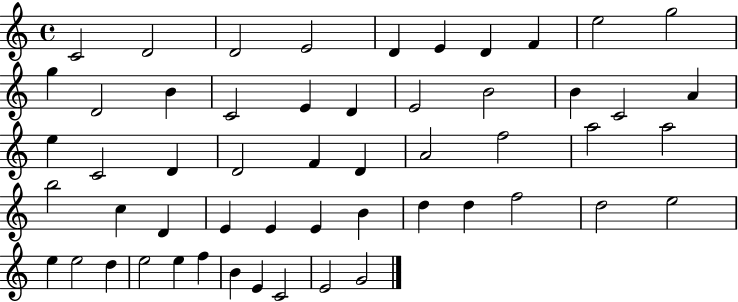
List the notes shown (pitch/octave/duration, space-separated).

C4/h D4/h D4/h E4/h D4/q E4/q D4/q F4/q E5/h G5/h G5/q D4/h B4/q C4/h E4/q D4/q E4/h B4/h B4/q C4/h A4/q E5/q C4/h D4/q D4/h F4/q D4/q A4/h F5/h A5/h A5/h B5/h C5/q D4/q E4/q E4/q E4/q B4/q D5/q D5/q F5/h D5/h E5/h E5/q E5/h D5/q E5/h E5/q F5/q B4/q E4/q C4/h E4/h G4/h